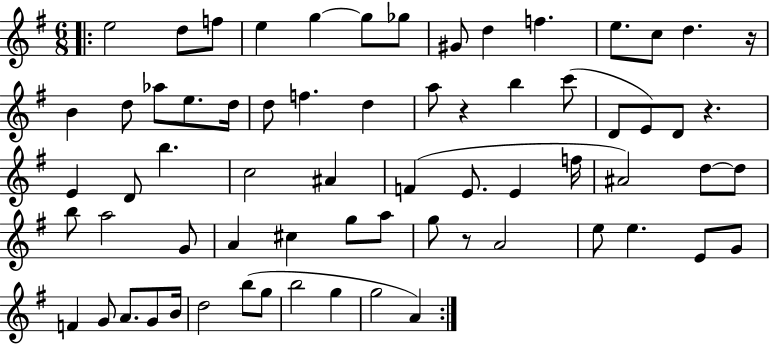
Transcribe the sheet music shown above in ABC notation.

X:1
T:
M:6/8
L:1/8
K:G
|: e4 d =f | e2 g2- g _g | ^G d2 =f3 | e3/2 c d3 z/2 |
B2 d _a e3/2 d/2 | d =f3 d2 | a z2 b2 (c' | D E) D z3 |
E2 D b3 | c4 ^A2 | (=F2 E3/2 E2 =f/2 | ^A4) d- d |
b a4 G | A2 ^c2 g a | g z A4 | e e3 E G |
=F2 G A3/2 G B/2 | d4 (b g | b4 g2 | g4 A2) :|